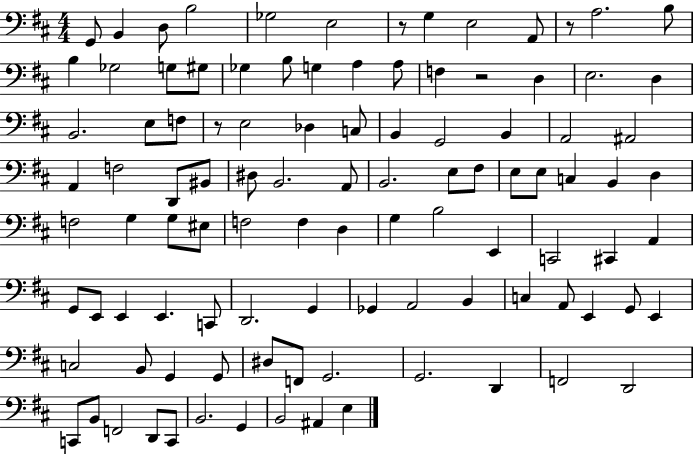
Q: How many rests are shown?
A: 4